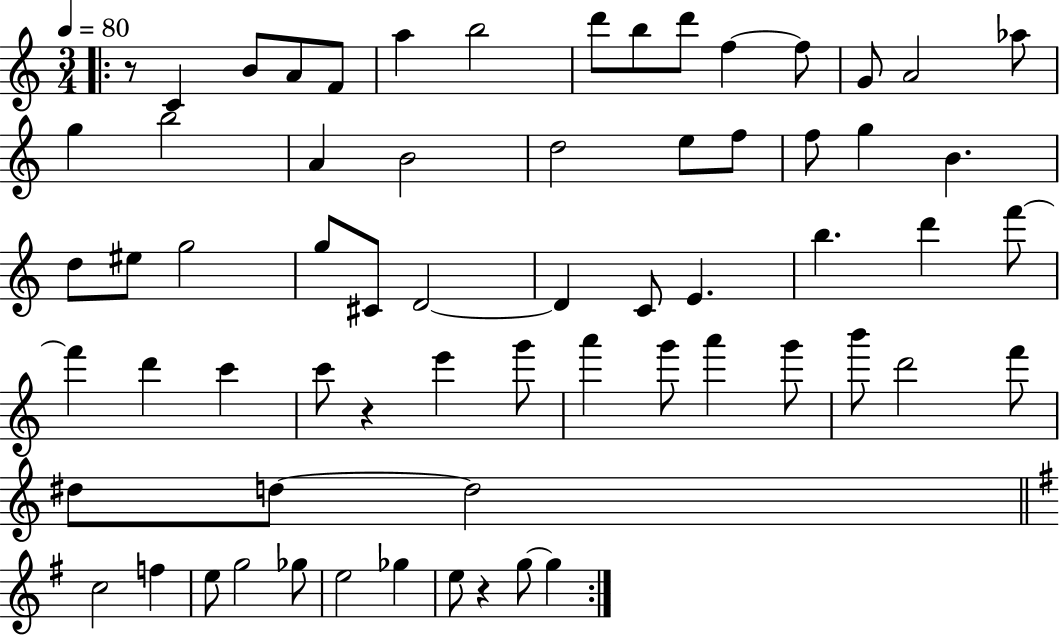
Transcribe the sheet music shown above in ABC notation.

X:1
T:
M:3/4
L:1/8
Q:1/4=80
K:C
|: z C2 B A F | a2 b4 | d' b d' f2- f | G A4 _a |
g2 b4 | A2 B4 | d4 e f | f g2 B3 |
d ^e g4 | g ^C D4- | D2 C E3 | b3 d'2 f'- |
f'2 d'2 c'2 | c' z2 e'2 g' | a'2 g' a'2 g' | b' d'4 f' |
^d =d- =d4 ||
K:Em
c4 =f2 | e g4 _g | e4 _g2 | e z2 g- g2 :|